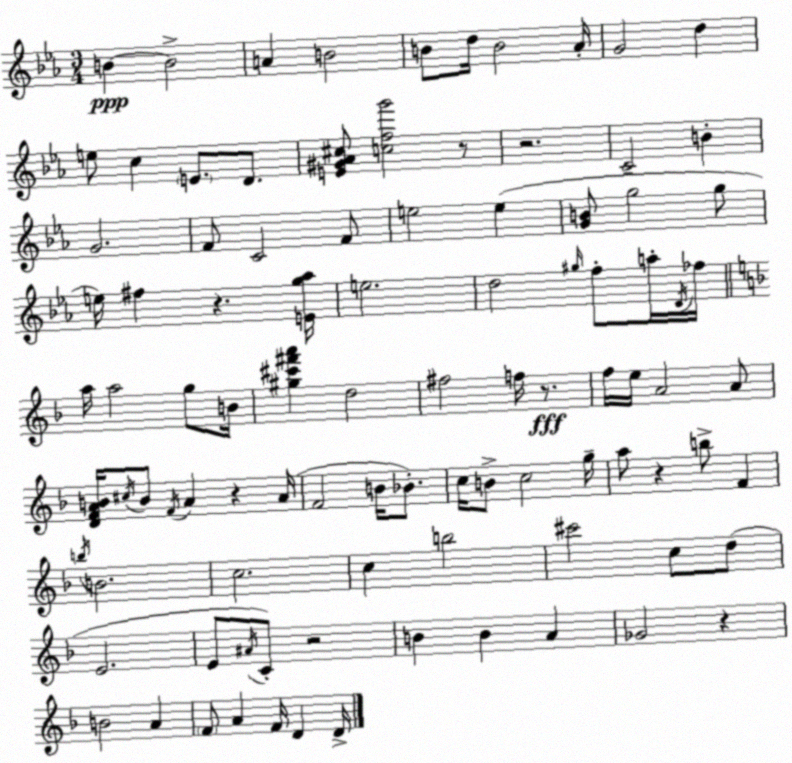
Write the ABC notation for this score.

X:1
T:
M:3/4
L:1/8
K:Eb
!ppp!=B2- !accent!=B4 | =A2 =B4 | =B d/2 =B4 .A/2 | G4 d2 |
=e c2 =E3/2 D3/2 | [=E^GA^c] [=cf=g']4 z | z6 | !tenuto!C4 .=B2 |
G6 | F C4 F | =e4 (=e2 | [G=B] g4 g |
=e/2) ^f2 z3 [=Ega]/2 | =e6 | d4 {^g/2} .f .=a/2 {/D/2} _f/2 ||
K:F
a/2 a4 g =B/2 | [^g^c'^f'a']2 d4 | ^f4 =f/2 !fff!z3/2 | f/2 e/2 A4 A |
[DFA=B]/2 {/^c/2} =B {/F/2} A2 z2 (A/2 | F4 =B/2 ._B3/2) | c/2 !accent!=B c4 !tenuto!g/2 | a z2 !accent!=b F2 |
{/=b/2} =B6 | c6 | c2 =b4 | ^c'4 =c (d |
E6 | E {/^A/2} .C) z4 | =B2 =B2 A2 | _G4 z2 |
=B4 A2 | F A2 F/2 D2 !accent!D/2 |]